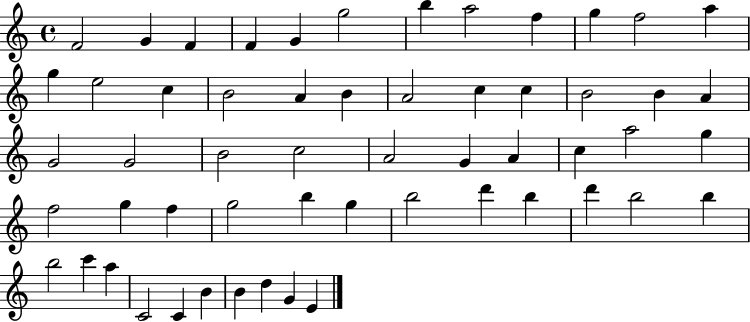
X:1
T:
M:C
L:1/8
K:C
F4 G2 F2 | F2 G2 g4 | b2 a4 f2 | g2 f4 a2 |
g2 e4 c2 | B4 A2 B2 | A4 c2 c2 | B4 B2 A2 |
G4 G4 | B4 c4 | A4 G2 A2 | c2 a4 g2 |
f4 g2 f2 | g4 b2 g2 | b4 d'2 b2 | d'2 b4 b2 |
b4 c'2 a2 | C4 C2 B2 | B2 d2 G2 E2 |]